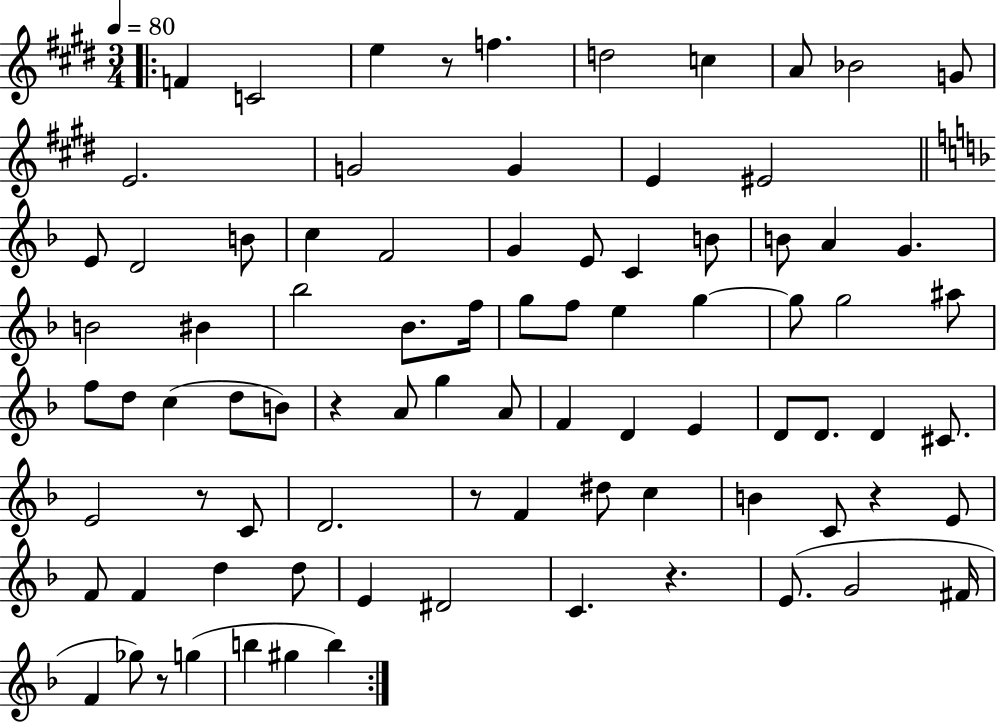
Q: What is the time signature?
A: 3/4